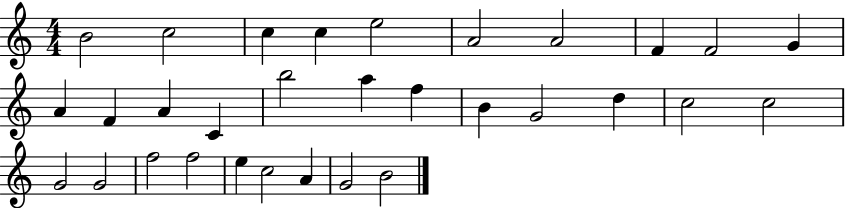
B4/h C5/h C5/q C5/q E5/h A4/h A4/h F4/q F4/h G4/q A4/q F4/q A4/q C4/q B5/h A5/q F5/q B4/q G4/h D5/q C5/h C5/h G4/h G4/h F5/h F5/h E5/q C5/h A4/q G4/h B4/h